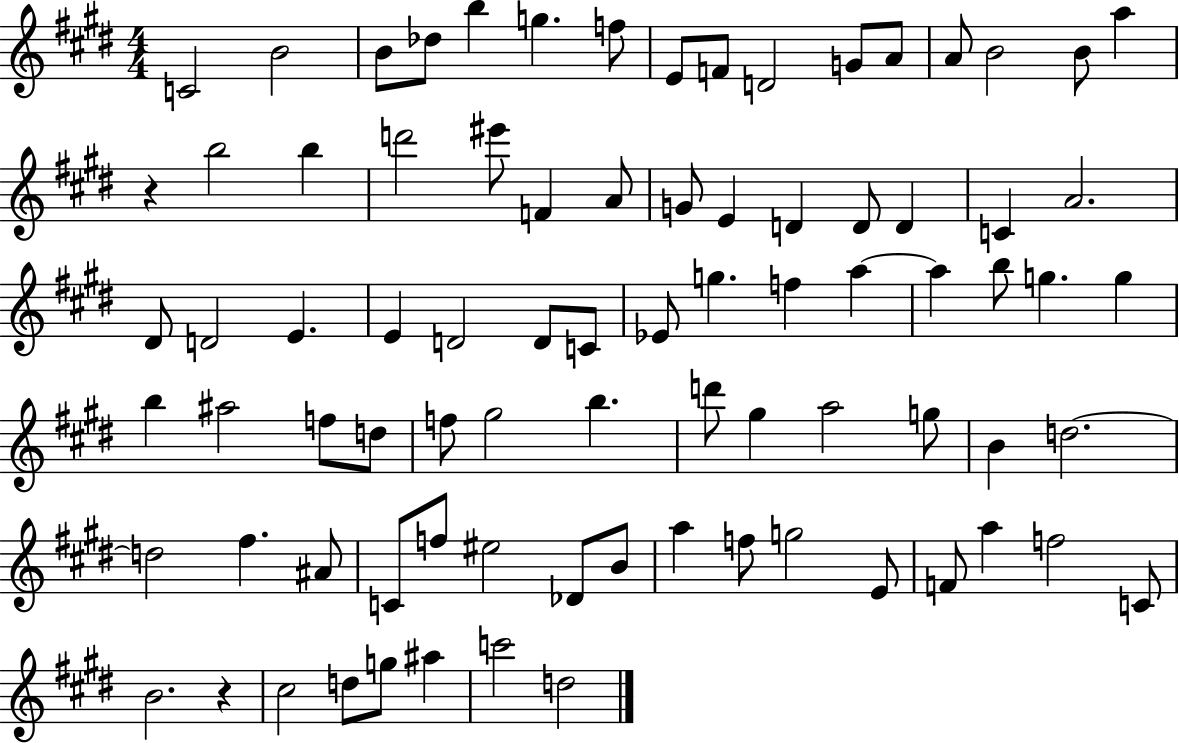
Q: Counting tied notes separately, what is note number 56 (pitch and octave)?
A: B4